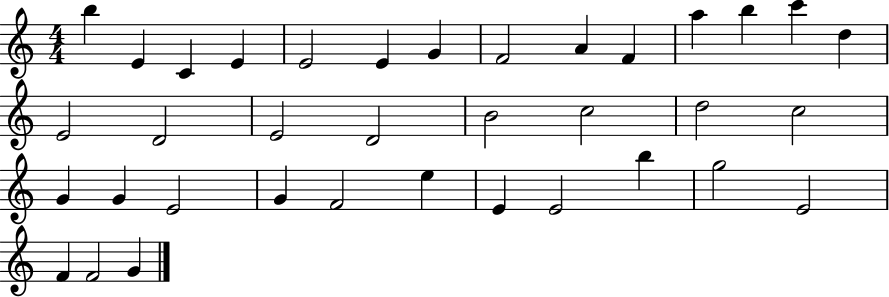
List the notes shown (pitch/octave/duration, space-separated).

B5/q E4/q C4/q E4/q E4/h E4/q G4/q F4/h A4/q F4/q A5/q B5/q C6/q D5/q E4/h D4/h E4/h D4/h B4/h C5/h D5/h C5/h G4/q G4/q E4/h G4/q F4/h E5/q E4/q E4/h B5/q G5/h E4/h F4/q F4/h G4/q